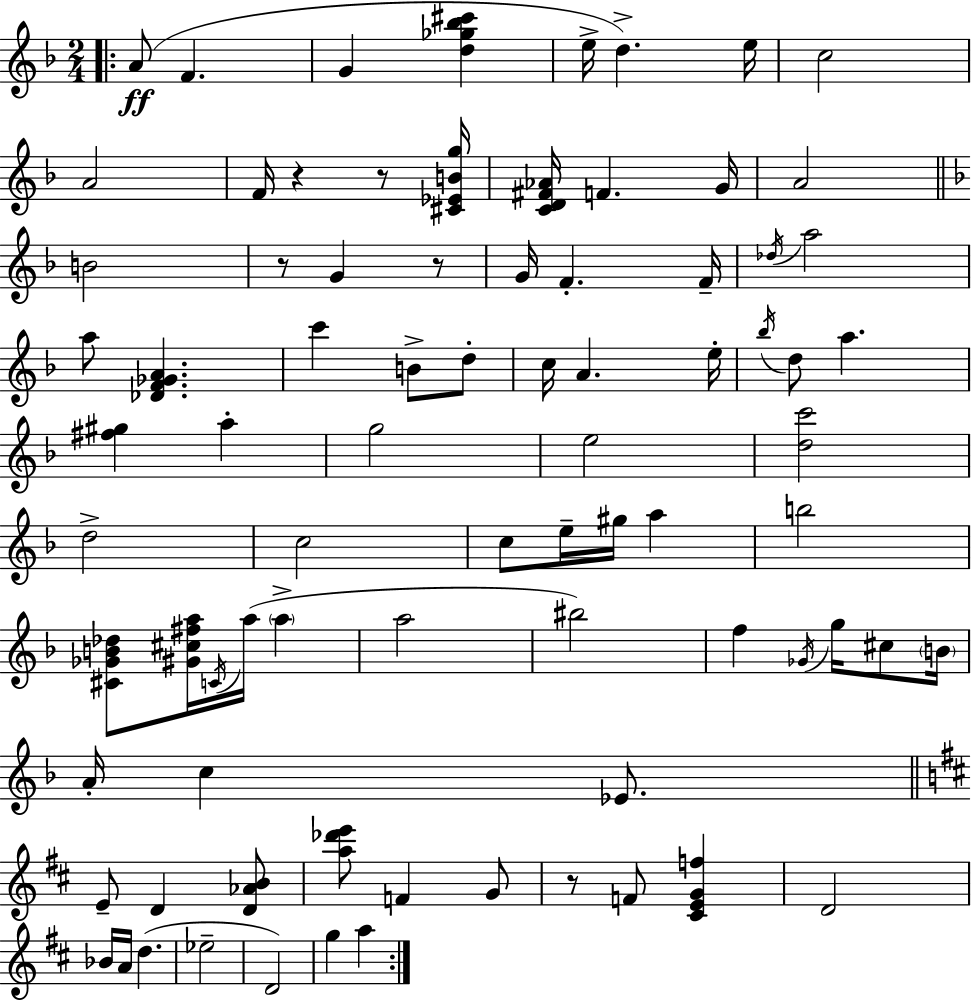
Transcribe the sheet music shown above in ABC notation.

X:1
T:
M:2/4
L:1/8
K:F
|: (!ff!A F3 | G2 [d_gb^c']2 | !accent!e/2 !accent!d3) e/2 | c4 |
A4 | F/2 z2 z [^C_E=Bg]/2 | [CD^F_A]/2 =F3 G/2 | A4 ||
K:F
=B4 | z G2 z | G/2 .F3 !tenuto!F/2 | {/_d/2} a4 |
a [_DF_GA]3 | c'2 !accent!=B .d | c/2 A3 .e/2 | {/b/2} d a3 |
[^f^g]2 .a2 | g4 | e4 | [dc']4 |
!accent!d4 | c4 | c !tenuto!e/2 ^g/2 a2 | =b4 |
[^C_G=B_d] [^G^c^fa]/2 {/=C/2} (a/2 !accent!a2 | a4 | ^b4) | f2 {/_G/2} =g/2 ^c =B/2 |
.A/2 c2 _E3/2 ||
K:Bm
!tenuto!E D2 [D_AB] | [a_d'e'] =F2 G | z =F [CEG=f]2 | D4 |
_B/2 A/2 (d3 | !tenuto!_e4 | D4) | g2 a2 :|